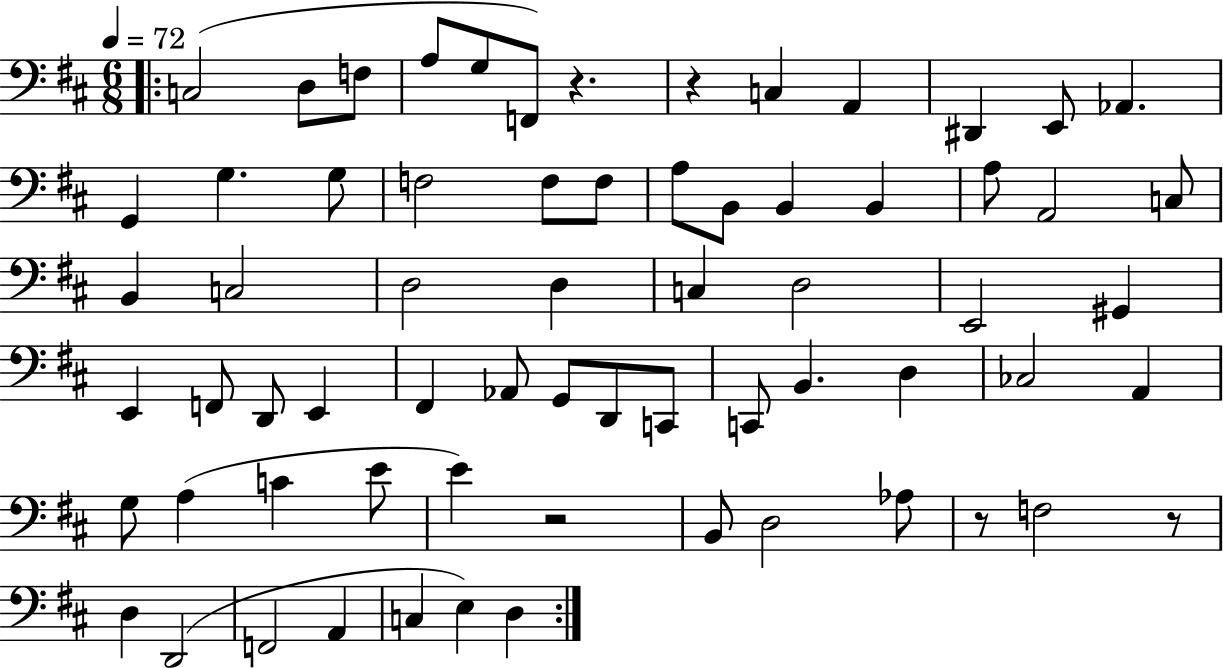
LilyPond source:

{
  \clef bass
  \numericTimeSignature
  \time 6/8
  \key d \major
  \tempo 4 = 72
  \repeat volta 2 { \bar ".|:" c2( d8 f8 | a8 g8 f,8) r4. | r4 c4 a,4 | dis,4 e,8 aes,4. | \break g,4 g4. g8 | f2 f8 f8 | a8 b,8 b,4 b,4 | a8 a,2 c8 | \break b,4 c2 | d2 d4 | c4 d2 | e,2 gis,4 | \break e,4 f,8 d,8 e,4 | fis,4 aes,8 g,8 d,8 c,8 | c,8 b,4. d4 | ces2 a,4 | \break g8 a4( c'4 e'8 | e'4) r2 | b,8 d2 aes8 | r8 f2 r8 | \break d4 d,2( | f,2 a,4 | c4 e4) d4 | }
}